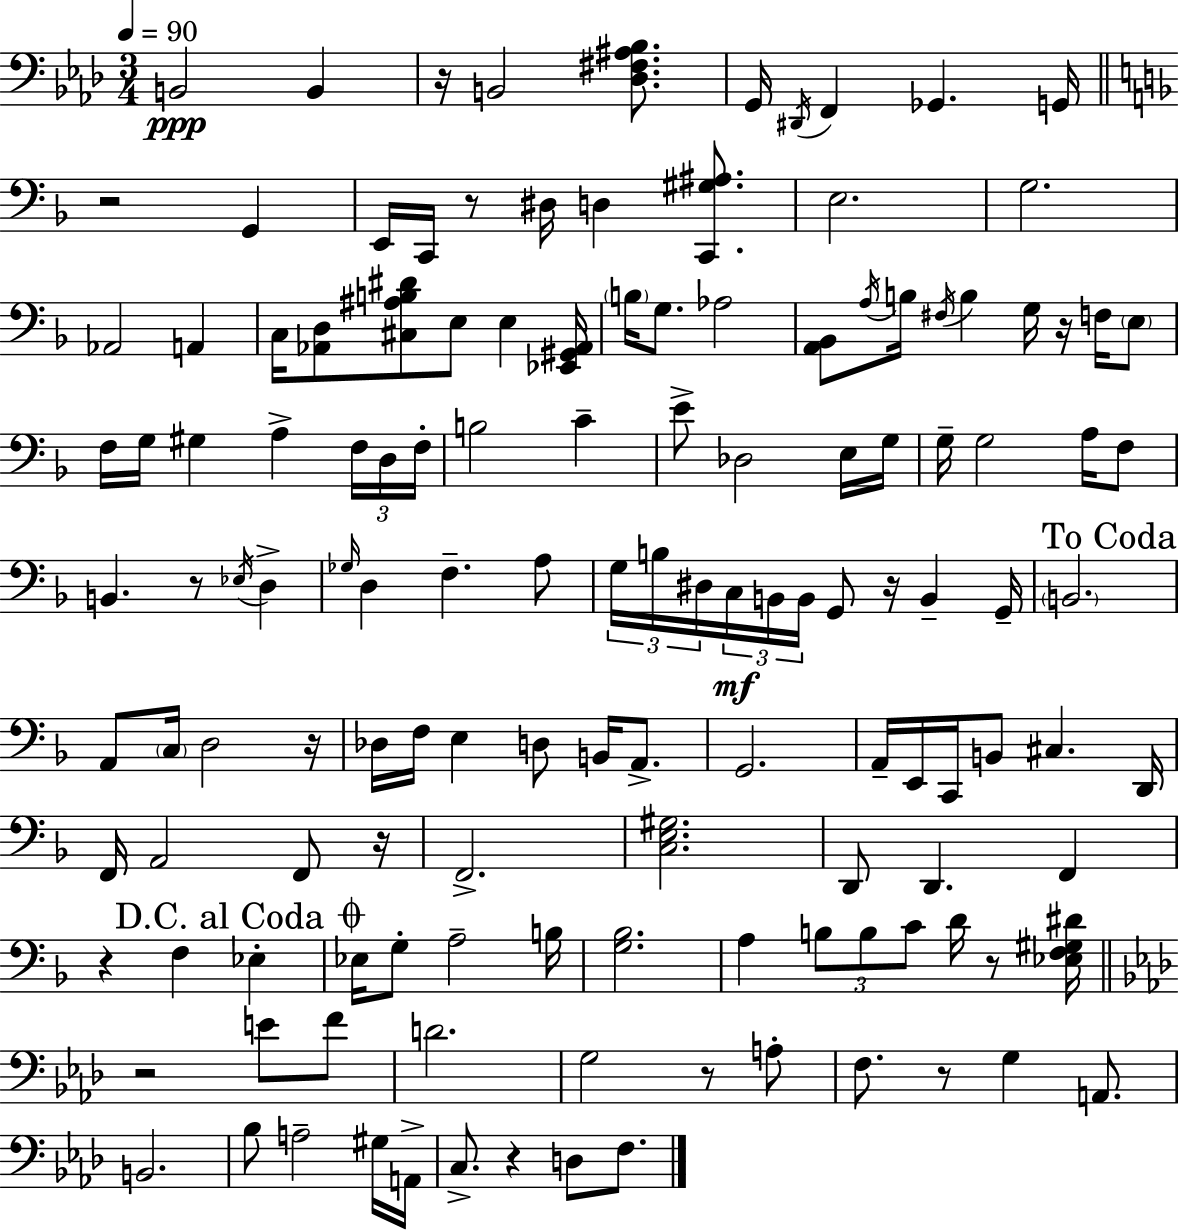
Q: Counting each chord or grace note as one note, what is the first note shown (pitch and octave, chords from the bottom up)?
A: B2